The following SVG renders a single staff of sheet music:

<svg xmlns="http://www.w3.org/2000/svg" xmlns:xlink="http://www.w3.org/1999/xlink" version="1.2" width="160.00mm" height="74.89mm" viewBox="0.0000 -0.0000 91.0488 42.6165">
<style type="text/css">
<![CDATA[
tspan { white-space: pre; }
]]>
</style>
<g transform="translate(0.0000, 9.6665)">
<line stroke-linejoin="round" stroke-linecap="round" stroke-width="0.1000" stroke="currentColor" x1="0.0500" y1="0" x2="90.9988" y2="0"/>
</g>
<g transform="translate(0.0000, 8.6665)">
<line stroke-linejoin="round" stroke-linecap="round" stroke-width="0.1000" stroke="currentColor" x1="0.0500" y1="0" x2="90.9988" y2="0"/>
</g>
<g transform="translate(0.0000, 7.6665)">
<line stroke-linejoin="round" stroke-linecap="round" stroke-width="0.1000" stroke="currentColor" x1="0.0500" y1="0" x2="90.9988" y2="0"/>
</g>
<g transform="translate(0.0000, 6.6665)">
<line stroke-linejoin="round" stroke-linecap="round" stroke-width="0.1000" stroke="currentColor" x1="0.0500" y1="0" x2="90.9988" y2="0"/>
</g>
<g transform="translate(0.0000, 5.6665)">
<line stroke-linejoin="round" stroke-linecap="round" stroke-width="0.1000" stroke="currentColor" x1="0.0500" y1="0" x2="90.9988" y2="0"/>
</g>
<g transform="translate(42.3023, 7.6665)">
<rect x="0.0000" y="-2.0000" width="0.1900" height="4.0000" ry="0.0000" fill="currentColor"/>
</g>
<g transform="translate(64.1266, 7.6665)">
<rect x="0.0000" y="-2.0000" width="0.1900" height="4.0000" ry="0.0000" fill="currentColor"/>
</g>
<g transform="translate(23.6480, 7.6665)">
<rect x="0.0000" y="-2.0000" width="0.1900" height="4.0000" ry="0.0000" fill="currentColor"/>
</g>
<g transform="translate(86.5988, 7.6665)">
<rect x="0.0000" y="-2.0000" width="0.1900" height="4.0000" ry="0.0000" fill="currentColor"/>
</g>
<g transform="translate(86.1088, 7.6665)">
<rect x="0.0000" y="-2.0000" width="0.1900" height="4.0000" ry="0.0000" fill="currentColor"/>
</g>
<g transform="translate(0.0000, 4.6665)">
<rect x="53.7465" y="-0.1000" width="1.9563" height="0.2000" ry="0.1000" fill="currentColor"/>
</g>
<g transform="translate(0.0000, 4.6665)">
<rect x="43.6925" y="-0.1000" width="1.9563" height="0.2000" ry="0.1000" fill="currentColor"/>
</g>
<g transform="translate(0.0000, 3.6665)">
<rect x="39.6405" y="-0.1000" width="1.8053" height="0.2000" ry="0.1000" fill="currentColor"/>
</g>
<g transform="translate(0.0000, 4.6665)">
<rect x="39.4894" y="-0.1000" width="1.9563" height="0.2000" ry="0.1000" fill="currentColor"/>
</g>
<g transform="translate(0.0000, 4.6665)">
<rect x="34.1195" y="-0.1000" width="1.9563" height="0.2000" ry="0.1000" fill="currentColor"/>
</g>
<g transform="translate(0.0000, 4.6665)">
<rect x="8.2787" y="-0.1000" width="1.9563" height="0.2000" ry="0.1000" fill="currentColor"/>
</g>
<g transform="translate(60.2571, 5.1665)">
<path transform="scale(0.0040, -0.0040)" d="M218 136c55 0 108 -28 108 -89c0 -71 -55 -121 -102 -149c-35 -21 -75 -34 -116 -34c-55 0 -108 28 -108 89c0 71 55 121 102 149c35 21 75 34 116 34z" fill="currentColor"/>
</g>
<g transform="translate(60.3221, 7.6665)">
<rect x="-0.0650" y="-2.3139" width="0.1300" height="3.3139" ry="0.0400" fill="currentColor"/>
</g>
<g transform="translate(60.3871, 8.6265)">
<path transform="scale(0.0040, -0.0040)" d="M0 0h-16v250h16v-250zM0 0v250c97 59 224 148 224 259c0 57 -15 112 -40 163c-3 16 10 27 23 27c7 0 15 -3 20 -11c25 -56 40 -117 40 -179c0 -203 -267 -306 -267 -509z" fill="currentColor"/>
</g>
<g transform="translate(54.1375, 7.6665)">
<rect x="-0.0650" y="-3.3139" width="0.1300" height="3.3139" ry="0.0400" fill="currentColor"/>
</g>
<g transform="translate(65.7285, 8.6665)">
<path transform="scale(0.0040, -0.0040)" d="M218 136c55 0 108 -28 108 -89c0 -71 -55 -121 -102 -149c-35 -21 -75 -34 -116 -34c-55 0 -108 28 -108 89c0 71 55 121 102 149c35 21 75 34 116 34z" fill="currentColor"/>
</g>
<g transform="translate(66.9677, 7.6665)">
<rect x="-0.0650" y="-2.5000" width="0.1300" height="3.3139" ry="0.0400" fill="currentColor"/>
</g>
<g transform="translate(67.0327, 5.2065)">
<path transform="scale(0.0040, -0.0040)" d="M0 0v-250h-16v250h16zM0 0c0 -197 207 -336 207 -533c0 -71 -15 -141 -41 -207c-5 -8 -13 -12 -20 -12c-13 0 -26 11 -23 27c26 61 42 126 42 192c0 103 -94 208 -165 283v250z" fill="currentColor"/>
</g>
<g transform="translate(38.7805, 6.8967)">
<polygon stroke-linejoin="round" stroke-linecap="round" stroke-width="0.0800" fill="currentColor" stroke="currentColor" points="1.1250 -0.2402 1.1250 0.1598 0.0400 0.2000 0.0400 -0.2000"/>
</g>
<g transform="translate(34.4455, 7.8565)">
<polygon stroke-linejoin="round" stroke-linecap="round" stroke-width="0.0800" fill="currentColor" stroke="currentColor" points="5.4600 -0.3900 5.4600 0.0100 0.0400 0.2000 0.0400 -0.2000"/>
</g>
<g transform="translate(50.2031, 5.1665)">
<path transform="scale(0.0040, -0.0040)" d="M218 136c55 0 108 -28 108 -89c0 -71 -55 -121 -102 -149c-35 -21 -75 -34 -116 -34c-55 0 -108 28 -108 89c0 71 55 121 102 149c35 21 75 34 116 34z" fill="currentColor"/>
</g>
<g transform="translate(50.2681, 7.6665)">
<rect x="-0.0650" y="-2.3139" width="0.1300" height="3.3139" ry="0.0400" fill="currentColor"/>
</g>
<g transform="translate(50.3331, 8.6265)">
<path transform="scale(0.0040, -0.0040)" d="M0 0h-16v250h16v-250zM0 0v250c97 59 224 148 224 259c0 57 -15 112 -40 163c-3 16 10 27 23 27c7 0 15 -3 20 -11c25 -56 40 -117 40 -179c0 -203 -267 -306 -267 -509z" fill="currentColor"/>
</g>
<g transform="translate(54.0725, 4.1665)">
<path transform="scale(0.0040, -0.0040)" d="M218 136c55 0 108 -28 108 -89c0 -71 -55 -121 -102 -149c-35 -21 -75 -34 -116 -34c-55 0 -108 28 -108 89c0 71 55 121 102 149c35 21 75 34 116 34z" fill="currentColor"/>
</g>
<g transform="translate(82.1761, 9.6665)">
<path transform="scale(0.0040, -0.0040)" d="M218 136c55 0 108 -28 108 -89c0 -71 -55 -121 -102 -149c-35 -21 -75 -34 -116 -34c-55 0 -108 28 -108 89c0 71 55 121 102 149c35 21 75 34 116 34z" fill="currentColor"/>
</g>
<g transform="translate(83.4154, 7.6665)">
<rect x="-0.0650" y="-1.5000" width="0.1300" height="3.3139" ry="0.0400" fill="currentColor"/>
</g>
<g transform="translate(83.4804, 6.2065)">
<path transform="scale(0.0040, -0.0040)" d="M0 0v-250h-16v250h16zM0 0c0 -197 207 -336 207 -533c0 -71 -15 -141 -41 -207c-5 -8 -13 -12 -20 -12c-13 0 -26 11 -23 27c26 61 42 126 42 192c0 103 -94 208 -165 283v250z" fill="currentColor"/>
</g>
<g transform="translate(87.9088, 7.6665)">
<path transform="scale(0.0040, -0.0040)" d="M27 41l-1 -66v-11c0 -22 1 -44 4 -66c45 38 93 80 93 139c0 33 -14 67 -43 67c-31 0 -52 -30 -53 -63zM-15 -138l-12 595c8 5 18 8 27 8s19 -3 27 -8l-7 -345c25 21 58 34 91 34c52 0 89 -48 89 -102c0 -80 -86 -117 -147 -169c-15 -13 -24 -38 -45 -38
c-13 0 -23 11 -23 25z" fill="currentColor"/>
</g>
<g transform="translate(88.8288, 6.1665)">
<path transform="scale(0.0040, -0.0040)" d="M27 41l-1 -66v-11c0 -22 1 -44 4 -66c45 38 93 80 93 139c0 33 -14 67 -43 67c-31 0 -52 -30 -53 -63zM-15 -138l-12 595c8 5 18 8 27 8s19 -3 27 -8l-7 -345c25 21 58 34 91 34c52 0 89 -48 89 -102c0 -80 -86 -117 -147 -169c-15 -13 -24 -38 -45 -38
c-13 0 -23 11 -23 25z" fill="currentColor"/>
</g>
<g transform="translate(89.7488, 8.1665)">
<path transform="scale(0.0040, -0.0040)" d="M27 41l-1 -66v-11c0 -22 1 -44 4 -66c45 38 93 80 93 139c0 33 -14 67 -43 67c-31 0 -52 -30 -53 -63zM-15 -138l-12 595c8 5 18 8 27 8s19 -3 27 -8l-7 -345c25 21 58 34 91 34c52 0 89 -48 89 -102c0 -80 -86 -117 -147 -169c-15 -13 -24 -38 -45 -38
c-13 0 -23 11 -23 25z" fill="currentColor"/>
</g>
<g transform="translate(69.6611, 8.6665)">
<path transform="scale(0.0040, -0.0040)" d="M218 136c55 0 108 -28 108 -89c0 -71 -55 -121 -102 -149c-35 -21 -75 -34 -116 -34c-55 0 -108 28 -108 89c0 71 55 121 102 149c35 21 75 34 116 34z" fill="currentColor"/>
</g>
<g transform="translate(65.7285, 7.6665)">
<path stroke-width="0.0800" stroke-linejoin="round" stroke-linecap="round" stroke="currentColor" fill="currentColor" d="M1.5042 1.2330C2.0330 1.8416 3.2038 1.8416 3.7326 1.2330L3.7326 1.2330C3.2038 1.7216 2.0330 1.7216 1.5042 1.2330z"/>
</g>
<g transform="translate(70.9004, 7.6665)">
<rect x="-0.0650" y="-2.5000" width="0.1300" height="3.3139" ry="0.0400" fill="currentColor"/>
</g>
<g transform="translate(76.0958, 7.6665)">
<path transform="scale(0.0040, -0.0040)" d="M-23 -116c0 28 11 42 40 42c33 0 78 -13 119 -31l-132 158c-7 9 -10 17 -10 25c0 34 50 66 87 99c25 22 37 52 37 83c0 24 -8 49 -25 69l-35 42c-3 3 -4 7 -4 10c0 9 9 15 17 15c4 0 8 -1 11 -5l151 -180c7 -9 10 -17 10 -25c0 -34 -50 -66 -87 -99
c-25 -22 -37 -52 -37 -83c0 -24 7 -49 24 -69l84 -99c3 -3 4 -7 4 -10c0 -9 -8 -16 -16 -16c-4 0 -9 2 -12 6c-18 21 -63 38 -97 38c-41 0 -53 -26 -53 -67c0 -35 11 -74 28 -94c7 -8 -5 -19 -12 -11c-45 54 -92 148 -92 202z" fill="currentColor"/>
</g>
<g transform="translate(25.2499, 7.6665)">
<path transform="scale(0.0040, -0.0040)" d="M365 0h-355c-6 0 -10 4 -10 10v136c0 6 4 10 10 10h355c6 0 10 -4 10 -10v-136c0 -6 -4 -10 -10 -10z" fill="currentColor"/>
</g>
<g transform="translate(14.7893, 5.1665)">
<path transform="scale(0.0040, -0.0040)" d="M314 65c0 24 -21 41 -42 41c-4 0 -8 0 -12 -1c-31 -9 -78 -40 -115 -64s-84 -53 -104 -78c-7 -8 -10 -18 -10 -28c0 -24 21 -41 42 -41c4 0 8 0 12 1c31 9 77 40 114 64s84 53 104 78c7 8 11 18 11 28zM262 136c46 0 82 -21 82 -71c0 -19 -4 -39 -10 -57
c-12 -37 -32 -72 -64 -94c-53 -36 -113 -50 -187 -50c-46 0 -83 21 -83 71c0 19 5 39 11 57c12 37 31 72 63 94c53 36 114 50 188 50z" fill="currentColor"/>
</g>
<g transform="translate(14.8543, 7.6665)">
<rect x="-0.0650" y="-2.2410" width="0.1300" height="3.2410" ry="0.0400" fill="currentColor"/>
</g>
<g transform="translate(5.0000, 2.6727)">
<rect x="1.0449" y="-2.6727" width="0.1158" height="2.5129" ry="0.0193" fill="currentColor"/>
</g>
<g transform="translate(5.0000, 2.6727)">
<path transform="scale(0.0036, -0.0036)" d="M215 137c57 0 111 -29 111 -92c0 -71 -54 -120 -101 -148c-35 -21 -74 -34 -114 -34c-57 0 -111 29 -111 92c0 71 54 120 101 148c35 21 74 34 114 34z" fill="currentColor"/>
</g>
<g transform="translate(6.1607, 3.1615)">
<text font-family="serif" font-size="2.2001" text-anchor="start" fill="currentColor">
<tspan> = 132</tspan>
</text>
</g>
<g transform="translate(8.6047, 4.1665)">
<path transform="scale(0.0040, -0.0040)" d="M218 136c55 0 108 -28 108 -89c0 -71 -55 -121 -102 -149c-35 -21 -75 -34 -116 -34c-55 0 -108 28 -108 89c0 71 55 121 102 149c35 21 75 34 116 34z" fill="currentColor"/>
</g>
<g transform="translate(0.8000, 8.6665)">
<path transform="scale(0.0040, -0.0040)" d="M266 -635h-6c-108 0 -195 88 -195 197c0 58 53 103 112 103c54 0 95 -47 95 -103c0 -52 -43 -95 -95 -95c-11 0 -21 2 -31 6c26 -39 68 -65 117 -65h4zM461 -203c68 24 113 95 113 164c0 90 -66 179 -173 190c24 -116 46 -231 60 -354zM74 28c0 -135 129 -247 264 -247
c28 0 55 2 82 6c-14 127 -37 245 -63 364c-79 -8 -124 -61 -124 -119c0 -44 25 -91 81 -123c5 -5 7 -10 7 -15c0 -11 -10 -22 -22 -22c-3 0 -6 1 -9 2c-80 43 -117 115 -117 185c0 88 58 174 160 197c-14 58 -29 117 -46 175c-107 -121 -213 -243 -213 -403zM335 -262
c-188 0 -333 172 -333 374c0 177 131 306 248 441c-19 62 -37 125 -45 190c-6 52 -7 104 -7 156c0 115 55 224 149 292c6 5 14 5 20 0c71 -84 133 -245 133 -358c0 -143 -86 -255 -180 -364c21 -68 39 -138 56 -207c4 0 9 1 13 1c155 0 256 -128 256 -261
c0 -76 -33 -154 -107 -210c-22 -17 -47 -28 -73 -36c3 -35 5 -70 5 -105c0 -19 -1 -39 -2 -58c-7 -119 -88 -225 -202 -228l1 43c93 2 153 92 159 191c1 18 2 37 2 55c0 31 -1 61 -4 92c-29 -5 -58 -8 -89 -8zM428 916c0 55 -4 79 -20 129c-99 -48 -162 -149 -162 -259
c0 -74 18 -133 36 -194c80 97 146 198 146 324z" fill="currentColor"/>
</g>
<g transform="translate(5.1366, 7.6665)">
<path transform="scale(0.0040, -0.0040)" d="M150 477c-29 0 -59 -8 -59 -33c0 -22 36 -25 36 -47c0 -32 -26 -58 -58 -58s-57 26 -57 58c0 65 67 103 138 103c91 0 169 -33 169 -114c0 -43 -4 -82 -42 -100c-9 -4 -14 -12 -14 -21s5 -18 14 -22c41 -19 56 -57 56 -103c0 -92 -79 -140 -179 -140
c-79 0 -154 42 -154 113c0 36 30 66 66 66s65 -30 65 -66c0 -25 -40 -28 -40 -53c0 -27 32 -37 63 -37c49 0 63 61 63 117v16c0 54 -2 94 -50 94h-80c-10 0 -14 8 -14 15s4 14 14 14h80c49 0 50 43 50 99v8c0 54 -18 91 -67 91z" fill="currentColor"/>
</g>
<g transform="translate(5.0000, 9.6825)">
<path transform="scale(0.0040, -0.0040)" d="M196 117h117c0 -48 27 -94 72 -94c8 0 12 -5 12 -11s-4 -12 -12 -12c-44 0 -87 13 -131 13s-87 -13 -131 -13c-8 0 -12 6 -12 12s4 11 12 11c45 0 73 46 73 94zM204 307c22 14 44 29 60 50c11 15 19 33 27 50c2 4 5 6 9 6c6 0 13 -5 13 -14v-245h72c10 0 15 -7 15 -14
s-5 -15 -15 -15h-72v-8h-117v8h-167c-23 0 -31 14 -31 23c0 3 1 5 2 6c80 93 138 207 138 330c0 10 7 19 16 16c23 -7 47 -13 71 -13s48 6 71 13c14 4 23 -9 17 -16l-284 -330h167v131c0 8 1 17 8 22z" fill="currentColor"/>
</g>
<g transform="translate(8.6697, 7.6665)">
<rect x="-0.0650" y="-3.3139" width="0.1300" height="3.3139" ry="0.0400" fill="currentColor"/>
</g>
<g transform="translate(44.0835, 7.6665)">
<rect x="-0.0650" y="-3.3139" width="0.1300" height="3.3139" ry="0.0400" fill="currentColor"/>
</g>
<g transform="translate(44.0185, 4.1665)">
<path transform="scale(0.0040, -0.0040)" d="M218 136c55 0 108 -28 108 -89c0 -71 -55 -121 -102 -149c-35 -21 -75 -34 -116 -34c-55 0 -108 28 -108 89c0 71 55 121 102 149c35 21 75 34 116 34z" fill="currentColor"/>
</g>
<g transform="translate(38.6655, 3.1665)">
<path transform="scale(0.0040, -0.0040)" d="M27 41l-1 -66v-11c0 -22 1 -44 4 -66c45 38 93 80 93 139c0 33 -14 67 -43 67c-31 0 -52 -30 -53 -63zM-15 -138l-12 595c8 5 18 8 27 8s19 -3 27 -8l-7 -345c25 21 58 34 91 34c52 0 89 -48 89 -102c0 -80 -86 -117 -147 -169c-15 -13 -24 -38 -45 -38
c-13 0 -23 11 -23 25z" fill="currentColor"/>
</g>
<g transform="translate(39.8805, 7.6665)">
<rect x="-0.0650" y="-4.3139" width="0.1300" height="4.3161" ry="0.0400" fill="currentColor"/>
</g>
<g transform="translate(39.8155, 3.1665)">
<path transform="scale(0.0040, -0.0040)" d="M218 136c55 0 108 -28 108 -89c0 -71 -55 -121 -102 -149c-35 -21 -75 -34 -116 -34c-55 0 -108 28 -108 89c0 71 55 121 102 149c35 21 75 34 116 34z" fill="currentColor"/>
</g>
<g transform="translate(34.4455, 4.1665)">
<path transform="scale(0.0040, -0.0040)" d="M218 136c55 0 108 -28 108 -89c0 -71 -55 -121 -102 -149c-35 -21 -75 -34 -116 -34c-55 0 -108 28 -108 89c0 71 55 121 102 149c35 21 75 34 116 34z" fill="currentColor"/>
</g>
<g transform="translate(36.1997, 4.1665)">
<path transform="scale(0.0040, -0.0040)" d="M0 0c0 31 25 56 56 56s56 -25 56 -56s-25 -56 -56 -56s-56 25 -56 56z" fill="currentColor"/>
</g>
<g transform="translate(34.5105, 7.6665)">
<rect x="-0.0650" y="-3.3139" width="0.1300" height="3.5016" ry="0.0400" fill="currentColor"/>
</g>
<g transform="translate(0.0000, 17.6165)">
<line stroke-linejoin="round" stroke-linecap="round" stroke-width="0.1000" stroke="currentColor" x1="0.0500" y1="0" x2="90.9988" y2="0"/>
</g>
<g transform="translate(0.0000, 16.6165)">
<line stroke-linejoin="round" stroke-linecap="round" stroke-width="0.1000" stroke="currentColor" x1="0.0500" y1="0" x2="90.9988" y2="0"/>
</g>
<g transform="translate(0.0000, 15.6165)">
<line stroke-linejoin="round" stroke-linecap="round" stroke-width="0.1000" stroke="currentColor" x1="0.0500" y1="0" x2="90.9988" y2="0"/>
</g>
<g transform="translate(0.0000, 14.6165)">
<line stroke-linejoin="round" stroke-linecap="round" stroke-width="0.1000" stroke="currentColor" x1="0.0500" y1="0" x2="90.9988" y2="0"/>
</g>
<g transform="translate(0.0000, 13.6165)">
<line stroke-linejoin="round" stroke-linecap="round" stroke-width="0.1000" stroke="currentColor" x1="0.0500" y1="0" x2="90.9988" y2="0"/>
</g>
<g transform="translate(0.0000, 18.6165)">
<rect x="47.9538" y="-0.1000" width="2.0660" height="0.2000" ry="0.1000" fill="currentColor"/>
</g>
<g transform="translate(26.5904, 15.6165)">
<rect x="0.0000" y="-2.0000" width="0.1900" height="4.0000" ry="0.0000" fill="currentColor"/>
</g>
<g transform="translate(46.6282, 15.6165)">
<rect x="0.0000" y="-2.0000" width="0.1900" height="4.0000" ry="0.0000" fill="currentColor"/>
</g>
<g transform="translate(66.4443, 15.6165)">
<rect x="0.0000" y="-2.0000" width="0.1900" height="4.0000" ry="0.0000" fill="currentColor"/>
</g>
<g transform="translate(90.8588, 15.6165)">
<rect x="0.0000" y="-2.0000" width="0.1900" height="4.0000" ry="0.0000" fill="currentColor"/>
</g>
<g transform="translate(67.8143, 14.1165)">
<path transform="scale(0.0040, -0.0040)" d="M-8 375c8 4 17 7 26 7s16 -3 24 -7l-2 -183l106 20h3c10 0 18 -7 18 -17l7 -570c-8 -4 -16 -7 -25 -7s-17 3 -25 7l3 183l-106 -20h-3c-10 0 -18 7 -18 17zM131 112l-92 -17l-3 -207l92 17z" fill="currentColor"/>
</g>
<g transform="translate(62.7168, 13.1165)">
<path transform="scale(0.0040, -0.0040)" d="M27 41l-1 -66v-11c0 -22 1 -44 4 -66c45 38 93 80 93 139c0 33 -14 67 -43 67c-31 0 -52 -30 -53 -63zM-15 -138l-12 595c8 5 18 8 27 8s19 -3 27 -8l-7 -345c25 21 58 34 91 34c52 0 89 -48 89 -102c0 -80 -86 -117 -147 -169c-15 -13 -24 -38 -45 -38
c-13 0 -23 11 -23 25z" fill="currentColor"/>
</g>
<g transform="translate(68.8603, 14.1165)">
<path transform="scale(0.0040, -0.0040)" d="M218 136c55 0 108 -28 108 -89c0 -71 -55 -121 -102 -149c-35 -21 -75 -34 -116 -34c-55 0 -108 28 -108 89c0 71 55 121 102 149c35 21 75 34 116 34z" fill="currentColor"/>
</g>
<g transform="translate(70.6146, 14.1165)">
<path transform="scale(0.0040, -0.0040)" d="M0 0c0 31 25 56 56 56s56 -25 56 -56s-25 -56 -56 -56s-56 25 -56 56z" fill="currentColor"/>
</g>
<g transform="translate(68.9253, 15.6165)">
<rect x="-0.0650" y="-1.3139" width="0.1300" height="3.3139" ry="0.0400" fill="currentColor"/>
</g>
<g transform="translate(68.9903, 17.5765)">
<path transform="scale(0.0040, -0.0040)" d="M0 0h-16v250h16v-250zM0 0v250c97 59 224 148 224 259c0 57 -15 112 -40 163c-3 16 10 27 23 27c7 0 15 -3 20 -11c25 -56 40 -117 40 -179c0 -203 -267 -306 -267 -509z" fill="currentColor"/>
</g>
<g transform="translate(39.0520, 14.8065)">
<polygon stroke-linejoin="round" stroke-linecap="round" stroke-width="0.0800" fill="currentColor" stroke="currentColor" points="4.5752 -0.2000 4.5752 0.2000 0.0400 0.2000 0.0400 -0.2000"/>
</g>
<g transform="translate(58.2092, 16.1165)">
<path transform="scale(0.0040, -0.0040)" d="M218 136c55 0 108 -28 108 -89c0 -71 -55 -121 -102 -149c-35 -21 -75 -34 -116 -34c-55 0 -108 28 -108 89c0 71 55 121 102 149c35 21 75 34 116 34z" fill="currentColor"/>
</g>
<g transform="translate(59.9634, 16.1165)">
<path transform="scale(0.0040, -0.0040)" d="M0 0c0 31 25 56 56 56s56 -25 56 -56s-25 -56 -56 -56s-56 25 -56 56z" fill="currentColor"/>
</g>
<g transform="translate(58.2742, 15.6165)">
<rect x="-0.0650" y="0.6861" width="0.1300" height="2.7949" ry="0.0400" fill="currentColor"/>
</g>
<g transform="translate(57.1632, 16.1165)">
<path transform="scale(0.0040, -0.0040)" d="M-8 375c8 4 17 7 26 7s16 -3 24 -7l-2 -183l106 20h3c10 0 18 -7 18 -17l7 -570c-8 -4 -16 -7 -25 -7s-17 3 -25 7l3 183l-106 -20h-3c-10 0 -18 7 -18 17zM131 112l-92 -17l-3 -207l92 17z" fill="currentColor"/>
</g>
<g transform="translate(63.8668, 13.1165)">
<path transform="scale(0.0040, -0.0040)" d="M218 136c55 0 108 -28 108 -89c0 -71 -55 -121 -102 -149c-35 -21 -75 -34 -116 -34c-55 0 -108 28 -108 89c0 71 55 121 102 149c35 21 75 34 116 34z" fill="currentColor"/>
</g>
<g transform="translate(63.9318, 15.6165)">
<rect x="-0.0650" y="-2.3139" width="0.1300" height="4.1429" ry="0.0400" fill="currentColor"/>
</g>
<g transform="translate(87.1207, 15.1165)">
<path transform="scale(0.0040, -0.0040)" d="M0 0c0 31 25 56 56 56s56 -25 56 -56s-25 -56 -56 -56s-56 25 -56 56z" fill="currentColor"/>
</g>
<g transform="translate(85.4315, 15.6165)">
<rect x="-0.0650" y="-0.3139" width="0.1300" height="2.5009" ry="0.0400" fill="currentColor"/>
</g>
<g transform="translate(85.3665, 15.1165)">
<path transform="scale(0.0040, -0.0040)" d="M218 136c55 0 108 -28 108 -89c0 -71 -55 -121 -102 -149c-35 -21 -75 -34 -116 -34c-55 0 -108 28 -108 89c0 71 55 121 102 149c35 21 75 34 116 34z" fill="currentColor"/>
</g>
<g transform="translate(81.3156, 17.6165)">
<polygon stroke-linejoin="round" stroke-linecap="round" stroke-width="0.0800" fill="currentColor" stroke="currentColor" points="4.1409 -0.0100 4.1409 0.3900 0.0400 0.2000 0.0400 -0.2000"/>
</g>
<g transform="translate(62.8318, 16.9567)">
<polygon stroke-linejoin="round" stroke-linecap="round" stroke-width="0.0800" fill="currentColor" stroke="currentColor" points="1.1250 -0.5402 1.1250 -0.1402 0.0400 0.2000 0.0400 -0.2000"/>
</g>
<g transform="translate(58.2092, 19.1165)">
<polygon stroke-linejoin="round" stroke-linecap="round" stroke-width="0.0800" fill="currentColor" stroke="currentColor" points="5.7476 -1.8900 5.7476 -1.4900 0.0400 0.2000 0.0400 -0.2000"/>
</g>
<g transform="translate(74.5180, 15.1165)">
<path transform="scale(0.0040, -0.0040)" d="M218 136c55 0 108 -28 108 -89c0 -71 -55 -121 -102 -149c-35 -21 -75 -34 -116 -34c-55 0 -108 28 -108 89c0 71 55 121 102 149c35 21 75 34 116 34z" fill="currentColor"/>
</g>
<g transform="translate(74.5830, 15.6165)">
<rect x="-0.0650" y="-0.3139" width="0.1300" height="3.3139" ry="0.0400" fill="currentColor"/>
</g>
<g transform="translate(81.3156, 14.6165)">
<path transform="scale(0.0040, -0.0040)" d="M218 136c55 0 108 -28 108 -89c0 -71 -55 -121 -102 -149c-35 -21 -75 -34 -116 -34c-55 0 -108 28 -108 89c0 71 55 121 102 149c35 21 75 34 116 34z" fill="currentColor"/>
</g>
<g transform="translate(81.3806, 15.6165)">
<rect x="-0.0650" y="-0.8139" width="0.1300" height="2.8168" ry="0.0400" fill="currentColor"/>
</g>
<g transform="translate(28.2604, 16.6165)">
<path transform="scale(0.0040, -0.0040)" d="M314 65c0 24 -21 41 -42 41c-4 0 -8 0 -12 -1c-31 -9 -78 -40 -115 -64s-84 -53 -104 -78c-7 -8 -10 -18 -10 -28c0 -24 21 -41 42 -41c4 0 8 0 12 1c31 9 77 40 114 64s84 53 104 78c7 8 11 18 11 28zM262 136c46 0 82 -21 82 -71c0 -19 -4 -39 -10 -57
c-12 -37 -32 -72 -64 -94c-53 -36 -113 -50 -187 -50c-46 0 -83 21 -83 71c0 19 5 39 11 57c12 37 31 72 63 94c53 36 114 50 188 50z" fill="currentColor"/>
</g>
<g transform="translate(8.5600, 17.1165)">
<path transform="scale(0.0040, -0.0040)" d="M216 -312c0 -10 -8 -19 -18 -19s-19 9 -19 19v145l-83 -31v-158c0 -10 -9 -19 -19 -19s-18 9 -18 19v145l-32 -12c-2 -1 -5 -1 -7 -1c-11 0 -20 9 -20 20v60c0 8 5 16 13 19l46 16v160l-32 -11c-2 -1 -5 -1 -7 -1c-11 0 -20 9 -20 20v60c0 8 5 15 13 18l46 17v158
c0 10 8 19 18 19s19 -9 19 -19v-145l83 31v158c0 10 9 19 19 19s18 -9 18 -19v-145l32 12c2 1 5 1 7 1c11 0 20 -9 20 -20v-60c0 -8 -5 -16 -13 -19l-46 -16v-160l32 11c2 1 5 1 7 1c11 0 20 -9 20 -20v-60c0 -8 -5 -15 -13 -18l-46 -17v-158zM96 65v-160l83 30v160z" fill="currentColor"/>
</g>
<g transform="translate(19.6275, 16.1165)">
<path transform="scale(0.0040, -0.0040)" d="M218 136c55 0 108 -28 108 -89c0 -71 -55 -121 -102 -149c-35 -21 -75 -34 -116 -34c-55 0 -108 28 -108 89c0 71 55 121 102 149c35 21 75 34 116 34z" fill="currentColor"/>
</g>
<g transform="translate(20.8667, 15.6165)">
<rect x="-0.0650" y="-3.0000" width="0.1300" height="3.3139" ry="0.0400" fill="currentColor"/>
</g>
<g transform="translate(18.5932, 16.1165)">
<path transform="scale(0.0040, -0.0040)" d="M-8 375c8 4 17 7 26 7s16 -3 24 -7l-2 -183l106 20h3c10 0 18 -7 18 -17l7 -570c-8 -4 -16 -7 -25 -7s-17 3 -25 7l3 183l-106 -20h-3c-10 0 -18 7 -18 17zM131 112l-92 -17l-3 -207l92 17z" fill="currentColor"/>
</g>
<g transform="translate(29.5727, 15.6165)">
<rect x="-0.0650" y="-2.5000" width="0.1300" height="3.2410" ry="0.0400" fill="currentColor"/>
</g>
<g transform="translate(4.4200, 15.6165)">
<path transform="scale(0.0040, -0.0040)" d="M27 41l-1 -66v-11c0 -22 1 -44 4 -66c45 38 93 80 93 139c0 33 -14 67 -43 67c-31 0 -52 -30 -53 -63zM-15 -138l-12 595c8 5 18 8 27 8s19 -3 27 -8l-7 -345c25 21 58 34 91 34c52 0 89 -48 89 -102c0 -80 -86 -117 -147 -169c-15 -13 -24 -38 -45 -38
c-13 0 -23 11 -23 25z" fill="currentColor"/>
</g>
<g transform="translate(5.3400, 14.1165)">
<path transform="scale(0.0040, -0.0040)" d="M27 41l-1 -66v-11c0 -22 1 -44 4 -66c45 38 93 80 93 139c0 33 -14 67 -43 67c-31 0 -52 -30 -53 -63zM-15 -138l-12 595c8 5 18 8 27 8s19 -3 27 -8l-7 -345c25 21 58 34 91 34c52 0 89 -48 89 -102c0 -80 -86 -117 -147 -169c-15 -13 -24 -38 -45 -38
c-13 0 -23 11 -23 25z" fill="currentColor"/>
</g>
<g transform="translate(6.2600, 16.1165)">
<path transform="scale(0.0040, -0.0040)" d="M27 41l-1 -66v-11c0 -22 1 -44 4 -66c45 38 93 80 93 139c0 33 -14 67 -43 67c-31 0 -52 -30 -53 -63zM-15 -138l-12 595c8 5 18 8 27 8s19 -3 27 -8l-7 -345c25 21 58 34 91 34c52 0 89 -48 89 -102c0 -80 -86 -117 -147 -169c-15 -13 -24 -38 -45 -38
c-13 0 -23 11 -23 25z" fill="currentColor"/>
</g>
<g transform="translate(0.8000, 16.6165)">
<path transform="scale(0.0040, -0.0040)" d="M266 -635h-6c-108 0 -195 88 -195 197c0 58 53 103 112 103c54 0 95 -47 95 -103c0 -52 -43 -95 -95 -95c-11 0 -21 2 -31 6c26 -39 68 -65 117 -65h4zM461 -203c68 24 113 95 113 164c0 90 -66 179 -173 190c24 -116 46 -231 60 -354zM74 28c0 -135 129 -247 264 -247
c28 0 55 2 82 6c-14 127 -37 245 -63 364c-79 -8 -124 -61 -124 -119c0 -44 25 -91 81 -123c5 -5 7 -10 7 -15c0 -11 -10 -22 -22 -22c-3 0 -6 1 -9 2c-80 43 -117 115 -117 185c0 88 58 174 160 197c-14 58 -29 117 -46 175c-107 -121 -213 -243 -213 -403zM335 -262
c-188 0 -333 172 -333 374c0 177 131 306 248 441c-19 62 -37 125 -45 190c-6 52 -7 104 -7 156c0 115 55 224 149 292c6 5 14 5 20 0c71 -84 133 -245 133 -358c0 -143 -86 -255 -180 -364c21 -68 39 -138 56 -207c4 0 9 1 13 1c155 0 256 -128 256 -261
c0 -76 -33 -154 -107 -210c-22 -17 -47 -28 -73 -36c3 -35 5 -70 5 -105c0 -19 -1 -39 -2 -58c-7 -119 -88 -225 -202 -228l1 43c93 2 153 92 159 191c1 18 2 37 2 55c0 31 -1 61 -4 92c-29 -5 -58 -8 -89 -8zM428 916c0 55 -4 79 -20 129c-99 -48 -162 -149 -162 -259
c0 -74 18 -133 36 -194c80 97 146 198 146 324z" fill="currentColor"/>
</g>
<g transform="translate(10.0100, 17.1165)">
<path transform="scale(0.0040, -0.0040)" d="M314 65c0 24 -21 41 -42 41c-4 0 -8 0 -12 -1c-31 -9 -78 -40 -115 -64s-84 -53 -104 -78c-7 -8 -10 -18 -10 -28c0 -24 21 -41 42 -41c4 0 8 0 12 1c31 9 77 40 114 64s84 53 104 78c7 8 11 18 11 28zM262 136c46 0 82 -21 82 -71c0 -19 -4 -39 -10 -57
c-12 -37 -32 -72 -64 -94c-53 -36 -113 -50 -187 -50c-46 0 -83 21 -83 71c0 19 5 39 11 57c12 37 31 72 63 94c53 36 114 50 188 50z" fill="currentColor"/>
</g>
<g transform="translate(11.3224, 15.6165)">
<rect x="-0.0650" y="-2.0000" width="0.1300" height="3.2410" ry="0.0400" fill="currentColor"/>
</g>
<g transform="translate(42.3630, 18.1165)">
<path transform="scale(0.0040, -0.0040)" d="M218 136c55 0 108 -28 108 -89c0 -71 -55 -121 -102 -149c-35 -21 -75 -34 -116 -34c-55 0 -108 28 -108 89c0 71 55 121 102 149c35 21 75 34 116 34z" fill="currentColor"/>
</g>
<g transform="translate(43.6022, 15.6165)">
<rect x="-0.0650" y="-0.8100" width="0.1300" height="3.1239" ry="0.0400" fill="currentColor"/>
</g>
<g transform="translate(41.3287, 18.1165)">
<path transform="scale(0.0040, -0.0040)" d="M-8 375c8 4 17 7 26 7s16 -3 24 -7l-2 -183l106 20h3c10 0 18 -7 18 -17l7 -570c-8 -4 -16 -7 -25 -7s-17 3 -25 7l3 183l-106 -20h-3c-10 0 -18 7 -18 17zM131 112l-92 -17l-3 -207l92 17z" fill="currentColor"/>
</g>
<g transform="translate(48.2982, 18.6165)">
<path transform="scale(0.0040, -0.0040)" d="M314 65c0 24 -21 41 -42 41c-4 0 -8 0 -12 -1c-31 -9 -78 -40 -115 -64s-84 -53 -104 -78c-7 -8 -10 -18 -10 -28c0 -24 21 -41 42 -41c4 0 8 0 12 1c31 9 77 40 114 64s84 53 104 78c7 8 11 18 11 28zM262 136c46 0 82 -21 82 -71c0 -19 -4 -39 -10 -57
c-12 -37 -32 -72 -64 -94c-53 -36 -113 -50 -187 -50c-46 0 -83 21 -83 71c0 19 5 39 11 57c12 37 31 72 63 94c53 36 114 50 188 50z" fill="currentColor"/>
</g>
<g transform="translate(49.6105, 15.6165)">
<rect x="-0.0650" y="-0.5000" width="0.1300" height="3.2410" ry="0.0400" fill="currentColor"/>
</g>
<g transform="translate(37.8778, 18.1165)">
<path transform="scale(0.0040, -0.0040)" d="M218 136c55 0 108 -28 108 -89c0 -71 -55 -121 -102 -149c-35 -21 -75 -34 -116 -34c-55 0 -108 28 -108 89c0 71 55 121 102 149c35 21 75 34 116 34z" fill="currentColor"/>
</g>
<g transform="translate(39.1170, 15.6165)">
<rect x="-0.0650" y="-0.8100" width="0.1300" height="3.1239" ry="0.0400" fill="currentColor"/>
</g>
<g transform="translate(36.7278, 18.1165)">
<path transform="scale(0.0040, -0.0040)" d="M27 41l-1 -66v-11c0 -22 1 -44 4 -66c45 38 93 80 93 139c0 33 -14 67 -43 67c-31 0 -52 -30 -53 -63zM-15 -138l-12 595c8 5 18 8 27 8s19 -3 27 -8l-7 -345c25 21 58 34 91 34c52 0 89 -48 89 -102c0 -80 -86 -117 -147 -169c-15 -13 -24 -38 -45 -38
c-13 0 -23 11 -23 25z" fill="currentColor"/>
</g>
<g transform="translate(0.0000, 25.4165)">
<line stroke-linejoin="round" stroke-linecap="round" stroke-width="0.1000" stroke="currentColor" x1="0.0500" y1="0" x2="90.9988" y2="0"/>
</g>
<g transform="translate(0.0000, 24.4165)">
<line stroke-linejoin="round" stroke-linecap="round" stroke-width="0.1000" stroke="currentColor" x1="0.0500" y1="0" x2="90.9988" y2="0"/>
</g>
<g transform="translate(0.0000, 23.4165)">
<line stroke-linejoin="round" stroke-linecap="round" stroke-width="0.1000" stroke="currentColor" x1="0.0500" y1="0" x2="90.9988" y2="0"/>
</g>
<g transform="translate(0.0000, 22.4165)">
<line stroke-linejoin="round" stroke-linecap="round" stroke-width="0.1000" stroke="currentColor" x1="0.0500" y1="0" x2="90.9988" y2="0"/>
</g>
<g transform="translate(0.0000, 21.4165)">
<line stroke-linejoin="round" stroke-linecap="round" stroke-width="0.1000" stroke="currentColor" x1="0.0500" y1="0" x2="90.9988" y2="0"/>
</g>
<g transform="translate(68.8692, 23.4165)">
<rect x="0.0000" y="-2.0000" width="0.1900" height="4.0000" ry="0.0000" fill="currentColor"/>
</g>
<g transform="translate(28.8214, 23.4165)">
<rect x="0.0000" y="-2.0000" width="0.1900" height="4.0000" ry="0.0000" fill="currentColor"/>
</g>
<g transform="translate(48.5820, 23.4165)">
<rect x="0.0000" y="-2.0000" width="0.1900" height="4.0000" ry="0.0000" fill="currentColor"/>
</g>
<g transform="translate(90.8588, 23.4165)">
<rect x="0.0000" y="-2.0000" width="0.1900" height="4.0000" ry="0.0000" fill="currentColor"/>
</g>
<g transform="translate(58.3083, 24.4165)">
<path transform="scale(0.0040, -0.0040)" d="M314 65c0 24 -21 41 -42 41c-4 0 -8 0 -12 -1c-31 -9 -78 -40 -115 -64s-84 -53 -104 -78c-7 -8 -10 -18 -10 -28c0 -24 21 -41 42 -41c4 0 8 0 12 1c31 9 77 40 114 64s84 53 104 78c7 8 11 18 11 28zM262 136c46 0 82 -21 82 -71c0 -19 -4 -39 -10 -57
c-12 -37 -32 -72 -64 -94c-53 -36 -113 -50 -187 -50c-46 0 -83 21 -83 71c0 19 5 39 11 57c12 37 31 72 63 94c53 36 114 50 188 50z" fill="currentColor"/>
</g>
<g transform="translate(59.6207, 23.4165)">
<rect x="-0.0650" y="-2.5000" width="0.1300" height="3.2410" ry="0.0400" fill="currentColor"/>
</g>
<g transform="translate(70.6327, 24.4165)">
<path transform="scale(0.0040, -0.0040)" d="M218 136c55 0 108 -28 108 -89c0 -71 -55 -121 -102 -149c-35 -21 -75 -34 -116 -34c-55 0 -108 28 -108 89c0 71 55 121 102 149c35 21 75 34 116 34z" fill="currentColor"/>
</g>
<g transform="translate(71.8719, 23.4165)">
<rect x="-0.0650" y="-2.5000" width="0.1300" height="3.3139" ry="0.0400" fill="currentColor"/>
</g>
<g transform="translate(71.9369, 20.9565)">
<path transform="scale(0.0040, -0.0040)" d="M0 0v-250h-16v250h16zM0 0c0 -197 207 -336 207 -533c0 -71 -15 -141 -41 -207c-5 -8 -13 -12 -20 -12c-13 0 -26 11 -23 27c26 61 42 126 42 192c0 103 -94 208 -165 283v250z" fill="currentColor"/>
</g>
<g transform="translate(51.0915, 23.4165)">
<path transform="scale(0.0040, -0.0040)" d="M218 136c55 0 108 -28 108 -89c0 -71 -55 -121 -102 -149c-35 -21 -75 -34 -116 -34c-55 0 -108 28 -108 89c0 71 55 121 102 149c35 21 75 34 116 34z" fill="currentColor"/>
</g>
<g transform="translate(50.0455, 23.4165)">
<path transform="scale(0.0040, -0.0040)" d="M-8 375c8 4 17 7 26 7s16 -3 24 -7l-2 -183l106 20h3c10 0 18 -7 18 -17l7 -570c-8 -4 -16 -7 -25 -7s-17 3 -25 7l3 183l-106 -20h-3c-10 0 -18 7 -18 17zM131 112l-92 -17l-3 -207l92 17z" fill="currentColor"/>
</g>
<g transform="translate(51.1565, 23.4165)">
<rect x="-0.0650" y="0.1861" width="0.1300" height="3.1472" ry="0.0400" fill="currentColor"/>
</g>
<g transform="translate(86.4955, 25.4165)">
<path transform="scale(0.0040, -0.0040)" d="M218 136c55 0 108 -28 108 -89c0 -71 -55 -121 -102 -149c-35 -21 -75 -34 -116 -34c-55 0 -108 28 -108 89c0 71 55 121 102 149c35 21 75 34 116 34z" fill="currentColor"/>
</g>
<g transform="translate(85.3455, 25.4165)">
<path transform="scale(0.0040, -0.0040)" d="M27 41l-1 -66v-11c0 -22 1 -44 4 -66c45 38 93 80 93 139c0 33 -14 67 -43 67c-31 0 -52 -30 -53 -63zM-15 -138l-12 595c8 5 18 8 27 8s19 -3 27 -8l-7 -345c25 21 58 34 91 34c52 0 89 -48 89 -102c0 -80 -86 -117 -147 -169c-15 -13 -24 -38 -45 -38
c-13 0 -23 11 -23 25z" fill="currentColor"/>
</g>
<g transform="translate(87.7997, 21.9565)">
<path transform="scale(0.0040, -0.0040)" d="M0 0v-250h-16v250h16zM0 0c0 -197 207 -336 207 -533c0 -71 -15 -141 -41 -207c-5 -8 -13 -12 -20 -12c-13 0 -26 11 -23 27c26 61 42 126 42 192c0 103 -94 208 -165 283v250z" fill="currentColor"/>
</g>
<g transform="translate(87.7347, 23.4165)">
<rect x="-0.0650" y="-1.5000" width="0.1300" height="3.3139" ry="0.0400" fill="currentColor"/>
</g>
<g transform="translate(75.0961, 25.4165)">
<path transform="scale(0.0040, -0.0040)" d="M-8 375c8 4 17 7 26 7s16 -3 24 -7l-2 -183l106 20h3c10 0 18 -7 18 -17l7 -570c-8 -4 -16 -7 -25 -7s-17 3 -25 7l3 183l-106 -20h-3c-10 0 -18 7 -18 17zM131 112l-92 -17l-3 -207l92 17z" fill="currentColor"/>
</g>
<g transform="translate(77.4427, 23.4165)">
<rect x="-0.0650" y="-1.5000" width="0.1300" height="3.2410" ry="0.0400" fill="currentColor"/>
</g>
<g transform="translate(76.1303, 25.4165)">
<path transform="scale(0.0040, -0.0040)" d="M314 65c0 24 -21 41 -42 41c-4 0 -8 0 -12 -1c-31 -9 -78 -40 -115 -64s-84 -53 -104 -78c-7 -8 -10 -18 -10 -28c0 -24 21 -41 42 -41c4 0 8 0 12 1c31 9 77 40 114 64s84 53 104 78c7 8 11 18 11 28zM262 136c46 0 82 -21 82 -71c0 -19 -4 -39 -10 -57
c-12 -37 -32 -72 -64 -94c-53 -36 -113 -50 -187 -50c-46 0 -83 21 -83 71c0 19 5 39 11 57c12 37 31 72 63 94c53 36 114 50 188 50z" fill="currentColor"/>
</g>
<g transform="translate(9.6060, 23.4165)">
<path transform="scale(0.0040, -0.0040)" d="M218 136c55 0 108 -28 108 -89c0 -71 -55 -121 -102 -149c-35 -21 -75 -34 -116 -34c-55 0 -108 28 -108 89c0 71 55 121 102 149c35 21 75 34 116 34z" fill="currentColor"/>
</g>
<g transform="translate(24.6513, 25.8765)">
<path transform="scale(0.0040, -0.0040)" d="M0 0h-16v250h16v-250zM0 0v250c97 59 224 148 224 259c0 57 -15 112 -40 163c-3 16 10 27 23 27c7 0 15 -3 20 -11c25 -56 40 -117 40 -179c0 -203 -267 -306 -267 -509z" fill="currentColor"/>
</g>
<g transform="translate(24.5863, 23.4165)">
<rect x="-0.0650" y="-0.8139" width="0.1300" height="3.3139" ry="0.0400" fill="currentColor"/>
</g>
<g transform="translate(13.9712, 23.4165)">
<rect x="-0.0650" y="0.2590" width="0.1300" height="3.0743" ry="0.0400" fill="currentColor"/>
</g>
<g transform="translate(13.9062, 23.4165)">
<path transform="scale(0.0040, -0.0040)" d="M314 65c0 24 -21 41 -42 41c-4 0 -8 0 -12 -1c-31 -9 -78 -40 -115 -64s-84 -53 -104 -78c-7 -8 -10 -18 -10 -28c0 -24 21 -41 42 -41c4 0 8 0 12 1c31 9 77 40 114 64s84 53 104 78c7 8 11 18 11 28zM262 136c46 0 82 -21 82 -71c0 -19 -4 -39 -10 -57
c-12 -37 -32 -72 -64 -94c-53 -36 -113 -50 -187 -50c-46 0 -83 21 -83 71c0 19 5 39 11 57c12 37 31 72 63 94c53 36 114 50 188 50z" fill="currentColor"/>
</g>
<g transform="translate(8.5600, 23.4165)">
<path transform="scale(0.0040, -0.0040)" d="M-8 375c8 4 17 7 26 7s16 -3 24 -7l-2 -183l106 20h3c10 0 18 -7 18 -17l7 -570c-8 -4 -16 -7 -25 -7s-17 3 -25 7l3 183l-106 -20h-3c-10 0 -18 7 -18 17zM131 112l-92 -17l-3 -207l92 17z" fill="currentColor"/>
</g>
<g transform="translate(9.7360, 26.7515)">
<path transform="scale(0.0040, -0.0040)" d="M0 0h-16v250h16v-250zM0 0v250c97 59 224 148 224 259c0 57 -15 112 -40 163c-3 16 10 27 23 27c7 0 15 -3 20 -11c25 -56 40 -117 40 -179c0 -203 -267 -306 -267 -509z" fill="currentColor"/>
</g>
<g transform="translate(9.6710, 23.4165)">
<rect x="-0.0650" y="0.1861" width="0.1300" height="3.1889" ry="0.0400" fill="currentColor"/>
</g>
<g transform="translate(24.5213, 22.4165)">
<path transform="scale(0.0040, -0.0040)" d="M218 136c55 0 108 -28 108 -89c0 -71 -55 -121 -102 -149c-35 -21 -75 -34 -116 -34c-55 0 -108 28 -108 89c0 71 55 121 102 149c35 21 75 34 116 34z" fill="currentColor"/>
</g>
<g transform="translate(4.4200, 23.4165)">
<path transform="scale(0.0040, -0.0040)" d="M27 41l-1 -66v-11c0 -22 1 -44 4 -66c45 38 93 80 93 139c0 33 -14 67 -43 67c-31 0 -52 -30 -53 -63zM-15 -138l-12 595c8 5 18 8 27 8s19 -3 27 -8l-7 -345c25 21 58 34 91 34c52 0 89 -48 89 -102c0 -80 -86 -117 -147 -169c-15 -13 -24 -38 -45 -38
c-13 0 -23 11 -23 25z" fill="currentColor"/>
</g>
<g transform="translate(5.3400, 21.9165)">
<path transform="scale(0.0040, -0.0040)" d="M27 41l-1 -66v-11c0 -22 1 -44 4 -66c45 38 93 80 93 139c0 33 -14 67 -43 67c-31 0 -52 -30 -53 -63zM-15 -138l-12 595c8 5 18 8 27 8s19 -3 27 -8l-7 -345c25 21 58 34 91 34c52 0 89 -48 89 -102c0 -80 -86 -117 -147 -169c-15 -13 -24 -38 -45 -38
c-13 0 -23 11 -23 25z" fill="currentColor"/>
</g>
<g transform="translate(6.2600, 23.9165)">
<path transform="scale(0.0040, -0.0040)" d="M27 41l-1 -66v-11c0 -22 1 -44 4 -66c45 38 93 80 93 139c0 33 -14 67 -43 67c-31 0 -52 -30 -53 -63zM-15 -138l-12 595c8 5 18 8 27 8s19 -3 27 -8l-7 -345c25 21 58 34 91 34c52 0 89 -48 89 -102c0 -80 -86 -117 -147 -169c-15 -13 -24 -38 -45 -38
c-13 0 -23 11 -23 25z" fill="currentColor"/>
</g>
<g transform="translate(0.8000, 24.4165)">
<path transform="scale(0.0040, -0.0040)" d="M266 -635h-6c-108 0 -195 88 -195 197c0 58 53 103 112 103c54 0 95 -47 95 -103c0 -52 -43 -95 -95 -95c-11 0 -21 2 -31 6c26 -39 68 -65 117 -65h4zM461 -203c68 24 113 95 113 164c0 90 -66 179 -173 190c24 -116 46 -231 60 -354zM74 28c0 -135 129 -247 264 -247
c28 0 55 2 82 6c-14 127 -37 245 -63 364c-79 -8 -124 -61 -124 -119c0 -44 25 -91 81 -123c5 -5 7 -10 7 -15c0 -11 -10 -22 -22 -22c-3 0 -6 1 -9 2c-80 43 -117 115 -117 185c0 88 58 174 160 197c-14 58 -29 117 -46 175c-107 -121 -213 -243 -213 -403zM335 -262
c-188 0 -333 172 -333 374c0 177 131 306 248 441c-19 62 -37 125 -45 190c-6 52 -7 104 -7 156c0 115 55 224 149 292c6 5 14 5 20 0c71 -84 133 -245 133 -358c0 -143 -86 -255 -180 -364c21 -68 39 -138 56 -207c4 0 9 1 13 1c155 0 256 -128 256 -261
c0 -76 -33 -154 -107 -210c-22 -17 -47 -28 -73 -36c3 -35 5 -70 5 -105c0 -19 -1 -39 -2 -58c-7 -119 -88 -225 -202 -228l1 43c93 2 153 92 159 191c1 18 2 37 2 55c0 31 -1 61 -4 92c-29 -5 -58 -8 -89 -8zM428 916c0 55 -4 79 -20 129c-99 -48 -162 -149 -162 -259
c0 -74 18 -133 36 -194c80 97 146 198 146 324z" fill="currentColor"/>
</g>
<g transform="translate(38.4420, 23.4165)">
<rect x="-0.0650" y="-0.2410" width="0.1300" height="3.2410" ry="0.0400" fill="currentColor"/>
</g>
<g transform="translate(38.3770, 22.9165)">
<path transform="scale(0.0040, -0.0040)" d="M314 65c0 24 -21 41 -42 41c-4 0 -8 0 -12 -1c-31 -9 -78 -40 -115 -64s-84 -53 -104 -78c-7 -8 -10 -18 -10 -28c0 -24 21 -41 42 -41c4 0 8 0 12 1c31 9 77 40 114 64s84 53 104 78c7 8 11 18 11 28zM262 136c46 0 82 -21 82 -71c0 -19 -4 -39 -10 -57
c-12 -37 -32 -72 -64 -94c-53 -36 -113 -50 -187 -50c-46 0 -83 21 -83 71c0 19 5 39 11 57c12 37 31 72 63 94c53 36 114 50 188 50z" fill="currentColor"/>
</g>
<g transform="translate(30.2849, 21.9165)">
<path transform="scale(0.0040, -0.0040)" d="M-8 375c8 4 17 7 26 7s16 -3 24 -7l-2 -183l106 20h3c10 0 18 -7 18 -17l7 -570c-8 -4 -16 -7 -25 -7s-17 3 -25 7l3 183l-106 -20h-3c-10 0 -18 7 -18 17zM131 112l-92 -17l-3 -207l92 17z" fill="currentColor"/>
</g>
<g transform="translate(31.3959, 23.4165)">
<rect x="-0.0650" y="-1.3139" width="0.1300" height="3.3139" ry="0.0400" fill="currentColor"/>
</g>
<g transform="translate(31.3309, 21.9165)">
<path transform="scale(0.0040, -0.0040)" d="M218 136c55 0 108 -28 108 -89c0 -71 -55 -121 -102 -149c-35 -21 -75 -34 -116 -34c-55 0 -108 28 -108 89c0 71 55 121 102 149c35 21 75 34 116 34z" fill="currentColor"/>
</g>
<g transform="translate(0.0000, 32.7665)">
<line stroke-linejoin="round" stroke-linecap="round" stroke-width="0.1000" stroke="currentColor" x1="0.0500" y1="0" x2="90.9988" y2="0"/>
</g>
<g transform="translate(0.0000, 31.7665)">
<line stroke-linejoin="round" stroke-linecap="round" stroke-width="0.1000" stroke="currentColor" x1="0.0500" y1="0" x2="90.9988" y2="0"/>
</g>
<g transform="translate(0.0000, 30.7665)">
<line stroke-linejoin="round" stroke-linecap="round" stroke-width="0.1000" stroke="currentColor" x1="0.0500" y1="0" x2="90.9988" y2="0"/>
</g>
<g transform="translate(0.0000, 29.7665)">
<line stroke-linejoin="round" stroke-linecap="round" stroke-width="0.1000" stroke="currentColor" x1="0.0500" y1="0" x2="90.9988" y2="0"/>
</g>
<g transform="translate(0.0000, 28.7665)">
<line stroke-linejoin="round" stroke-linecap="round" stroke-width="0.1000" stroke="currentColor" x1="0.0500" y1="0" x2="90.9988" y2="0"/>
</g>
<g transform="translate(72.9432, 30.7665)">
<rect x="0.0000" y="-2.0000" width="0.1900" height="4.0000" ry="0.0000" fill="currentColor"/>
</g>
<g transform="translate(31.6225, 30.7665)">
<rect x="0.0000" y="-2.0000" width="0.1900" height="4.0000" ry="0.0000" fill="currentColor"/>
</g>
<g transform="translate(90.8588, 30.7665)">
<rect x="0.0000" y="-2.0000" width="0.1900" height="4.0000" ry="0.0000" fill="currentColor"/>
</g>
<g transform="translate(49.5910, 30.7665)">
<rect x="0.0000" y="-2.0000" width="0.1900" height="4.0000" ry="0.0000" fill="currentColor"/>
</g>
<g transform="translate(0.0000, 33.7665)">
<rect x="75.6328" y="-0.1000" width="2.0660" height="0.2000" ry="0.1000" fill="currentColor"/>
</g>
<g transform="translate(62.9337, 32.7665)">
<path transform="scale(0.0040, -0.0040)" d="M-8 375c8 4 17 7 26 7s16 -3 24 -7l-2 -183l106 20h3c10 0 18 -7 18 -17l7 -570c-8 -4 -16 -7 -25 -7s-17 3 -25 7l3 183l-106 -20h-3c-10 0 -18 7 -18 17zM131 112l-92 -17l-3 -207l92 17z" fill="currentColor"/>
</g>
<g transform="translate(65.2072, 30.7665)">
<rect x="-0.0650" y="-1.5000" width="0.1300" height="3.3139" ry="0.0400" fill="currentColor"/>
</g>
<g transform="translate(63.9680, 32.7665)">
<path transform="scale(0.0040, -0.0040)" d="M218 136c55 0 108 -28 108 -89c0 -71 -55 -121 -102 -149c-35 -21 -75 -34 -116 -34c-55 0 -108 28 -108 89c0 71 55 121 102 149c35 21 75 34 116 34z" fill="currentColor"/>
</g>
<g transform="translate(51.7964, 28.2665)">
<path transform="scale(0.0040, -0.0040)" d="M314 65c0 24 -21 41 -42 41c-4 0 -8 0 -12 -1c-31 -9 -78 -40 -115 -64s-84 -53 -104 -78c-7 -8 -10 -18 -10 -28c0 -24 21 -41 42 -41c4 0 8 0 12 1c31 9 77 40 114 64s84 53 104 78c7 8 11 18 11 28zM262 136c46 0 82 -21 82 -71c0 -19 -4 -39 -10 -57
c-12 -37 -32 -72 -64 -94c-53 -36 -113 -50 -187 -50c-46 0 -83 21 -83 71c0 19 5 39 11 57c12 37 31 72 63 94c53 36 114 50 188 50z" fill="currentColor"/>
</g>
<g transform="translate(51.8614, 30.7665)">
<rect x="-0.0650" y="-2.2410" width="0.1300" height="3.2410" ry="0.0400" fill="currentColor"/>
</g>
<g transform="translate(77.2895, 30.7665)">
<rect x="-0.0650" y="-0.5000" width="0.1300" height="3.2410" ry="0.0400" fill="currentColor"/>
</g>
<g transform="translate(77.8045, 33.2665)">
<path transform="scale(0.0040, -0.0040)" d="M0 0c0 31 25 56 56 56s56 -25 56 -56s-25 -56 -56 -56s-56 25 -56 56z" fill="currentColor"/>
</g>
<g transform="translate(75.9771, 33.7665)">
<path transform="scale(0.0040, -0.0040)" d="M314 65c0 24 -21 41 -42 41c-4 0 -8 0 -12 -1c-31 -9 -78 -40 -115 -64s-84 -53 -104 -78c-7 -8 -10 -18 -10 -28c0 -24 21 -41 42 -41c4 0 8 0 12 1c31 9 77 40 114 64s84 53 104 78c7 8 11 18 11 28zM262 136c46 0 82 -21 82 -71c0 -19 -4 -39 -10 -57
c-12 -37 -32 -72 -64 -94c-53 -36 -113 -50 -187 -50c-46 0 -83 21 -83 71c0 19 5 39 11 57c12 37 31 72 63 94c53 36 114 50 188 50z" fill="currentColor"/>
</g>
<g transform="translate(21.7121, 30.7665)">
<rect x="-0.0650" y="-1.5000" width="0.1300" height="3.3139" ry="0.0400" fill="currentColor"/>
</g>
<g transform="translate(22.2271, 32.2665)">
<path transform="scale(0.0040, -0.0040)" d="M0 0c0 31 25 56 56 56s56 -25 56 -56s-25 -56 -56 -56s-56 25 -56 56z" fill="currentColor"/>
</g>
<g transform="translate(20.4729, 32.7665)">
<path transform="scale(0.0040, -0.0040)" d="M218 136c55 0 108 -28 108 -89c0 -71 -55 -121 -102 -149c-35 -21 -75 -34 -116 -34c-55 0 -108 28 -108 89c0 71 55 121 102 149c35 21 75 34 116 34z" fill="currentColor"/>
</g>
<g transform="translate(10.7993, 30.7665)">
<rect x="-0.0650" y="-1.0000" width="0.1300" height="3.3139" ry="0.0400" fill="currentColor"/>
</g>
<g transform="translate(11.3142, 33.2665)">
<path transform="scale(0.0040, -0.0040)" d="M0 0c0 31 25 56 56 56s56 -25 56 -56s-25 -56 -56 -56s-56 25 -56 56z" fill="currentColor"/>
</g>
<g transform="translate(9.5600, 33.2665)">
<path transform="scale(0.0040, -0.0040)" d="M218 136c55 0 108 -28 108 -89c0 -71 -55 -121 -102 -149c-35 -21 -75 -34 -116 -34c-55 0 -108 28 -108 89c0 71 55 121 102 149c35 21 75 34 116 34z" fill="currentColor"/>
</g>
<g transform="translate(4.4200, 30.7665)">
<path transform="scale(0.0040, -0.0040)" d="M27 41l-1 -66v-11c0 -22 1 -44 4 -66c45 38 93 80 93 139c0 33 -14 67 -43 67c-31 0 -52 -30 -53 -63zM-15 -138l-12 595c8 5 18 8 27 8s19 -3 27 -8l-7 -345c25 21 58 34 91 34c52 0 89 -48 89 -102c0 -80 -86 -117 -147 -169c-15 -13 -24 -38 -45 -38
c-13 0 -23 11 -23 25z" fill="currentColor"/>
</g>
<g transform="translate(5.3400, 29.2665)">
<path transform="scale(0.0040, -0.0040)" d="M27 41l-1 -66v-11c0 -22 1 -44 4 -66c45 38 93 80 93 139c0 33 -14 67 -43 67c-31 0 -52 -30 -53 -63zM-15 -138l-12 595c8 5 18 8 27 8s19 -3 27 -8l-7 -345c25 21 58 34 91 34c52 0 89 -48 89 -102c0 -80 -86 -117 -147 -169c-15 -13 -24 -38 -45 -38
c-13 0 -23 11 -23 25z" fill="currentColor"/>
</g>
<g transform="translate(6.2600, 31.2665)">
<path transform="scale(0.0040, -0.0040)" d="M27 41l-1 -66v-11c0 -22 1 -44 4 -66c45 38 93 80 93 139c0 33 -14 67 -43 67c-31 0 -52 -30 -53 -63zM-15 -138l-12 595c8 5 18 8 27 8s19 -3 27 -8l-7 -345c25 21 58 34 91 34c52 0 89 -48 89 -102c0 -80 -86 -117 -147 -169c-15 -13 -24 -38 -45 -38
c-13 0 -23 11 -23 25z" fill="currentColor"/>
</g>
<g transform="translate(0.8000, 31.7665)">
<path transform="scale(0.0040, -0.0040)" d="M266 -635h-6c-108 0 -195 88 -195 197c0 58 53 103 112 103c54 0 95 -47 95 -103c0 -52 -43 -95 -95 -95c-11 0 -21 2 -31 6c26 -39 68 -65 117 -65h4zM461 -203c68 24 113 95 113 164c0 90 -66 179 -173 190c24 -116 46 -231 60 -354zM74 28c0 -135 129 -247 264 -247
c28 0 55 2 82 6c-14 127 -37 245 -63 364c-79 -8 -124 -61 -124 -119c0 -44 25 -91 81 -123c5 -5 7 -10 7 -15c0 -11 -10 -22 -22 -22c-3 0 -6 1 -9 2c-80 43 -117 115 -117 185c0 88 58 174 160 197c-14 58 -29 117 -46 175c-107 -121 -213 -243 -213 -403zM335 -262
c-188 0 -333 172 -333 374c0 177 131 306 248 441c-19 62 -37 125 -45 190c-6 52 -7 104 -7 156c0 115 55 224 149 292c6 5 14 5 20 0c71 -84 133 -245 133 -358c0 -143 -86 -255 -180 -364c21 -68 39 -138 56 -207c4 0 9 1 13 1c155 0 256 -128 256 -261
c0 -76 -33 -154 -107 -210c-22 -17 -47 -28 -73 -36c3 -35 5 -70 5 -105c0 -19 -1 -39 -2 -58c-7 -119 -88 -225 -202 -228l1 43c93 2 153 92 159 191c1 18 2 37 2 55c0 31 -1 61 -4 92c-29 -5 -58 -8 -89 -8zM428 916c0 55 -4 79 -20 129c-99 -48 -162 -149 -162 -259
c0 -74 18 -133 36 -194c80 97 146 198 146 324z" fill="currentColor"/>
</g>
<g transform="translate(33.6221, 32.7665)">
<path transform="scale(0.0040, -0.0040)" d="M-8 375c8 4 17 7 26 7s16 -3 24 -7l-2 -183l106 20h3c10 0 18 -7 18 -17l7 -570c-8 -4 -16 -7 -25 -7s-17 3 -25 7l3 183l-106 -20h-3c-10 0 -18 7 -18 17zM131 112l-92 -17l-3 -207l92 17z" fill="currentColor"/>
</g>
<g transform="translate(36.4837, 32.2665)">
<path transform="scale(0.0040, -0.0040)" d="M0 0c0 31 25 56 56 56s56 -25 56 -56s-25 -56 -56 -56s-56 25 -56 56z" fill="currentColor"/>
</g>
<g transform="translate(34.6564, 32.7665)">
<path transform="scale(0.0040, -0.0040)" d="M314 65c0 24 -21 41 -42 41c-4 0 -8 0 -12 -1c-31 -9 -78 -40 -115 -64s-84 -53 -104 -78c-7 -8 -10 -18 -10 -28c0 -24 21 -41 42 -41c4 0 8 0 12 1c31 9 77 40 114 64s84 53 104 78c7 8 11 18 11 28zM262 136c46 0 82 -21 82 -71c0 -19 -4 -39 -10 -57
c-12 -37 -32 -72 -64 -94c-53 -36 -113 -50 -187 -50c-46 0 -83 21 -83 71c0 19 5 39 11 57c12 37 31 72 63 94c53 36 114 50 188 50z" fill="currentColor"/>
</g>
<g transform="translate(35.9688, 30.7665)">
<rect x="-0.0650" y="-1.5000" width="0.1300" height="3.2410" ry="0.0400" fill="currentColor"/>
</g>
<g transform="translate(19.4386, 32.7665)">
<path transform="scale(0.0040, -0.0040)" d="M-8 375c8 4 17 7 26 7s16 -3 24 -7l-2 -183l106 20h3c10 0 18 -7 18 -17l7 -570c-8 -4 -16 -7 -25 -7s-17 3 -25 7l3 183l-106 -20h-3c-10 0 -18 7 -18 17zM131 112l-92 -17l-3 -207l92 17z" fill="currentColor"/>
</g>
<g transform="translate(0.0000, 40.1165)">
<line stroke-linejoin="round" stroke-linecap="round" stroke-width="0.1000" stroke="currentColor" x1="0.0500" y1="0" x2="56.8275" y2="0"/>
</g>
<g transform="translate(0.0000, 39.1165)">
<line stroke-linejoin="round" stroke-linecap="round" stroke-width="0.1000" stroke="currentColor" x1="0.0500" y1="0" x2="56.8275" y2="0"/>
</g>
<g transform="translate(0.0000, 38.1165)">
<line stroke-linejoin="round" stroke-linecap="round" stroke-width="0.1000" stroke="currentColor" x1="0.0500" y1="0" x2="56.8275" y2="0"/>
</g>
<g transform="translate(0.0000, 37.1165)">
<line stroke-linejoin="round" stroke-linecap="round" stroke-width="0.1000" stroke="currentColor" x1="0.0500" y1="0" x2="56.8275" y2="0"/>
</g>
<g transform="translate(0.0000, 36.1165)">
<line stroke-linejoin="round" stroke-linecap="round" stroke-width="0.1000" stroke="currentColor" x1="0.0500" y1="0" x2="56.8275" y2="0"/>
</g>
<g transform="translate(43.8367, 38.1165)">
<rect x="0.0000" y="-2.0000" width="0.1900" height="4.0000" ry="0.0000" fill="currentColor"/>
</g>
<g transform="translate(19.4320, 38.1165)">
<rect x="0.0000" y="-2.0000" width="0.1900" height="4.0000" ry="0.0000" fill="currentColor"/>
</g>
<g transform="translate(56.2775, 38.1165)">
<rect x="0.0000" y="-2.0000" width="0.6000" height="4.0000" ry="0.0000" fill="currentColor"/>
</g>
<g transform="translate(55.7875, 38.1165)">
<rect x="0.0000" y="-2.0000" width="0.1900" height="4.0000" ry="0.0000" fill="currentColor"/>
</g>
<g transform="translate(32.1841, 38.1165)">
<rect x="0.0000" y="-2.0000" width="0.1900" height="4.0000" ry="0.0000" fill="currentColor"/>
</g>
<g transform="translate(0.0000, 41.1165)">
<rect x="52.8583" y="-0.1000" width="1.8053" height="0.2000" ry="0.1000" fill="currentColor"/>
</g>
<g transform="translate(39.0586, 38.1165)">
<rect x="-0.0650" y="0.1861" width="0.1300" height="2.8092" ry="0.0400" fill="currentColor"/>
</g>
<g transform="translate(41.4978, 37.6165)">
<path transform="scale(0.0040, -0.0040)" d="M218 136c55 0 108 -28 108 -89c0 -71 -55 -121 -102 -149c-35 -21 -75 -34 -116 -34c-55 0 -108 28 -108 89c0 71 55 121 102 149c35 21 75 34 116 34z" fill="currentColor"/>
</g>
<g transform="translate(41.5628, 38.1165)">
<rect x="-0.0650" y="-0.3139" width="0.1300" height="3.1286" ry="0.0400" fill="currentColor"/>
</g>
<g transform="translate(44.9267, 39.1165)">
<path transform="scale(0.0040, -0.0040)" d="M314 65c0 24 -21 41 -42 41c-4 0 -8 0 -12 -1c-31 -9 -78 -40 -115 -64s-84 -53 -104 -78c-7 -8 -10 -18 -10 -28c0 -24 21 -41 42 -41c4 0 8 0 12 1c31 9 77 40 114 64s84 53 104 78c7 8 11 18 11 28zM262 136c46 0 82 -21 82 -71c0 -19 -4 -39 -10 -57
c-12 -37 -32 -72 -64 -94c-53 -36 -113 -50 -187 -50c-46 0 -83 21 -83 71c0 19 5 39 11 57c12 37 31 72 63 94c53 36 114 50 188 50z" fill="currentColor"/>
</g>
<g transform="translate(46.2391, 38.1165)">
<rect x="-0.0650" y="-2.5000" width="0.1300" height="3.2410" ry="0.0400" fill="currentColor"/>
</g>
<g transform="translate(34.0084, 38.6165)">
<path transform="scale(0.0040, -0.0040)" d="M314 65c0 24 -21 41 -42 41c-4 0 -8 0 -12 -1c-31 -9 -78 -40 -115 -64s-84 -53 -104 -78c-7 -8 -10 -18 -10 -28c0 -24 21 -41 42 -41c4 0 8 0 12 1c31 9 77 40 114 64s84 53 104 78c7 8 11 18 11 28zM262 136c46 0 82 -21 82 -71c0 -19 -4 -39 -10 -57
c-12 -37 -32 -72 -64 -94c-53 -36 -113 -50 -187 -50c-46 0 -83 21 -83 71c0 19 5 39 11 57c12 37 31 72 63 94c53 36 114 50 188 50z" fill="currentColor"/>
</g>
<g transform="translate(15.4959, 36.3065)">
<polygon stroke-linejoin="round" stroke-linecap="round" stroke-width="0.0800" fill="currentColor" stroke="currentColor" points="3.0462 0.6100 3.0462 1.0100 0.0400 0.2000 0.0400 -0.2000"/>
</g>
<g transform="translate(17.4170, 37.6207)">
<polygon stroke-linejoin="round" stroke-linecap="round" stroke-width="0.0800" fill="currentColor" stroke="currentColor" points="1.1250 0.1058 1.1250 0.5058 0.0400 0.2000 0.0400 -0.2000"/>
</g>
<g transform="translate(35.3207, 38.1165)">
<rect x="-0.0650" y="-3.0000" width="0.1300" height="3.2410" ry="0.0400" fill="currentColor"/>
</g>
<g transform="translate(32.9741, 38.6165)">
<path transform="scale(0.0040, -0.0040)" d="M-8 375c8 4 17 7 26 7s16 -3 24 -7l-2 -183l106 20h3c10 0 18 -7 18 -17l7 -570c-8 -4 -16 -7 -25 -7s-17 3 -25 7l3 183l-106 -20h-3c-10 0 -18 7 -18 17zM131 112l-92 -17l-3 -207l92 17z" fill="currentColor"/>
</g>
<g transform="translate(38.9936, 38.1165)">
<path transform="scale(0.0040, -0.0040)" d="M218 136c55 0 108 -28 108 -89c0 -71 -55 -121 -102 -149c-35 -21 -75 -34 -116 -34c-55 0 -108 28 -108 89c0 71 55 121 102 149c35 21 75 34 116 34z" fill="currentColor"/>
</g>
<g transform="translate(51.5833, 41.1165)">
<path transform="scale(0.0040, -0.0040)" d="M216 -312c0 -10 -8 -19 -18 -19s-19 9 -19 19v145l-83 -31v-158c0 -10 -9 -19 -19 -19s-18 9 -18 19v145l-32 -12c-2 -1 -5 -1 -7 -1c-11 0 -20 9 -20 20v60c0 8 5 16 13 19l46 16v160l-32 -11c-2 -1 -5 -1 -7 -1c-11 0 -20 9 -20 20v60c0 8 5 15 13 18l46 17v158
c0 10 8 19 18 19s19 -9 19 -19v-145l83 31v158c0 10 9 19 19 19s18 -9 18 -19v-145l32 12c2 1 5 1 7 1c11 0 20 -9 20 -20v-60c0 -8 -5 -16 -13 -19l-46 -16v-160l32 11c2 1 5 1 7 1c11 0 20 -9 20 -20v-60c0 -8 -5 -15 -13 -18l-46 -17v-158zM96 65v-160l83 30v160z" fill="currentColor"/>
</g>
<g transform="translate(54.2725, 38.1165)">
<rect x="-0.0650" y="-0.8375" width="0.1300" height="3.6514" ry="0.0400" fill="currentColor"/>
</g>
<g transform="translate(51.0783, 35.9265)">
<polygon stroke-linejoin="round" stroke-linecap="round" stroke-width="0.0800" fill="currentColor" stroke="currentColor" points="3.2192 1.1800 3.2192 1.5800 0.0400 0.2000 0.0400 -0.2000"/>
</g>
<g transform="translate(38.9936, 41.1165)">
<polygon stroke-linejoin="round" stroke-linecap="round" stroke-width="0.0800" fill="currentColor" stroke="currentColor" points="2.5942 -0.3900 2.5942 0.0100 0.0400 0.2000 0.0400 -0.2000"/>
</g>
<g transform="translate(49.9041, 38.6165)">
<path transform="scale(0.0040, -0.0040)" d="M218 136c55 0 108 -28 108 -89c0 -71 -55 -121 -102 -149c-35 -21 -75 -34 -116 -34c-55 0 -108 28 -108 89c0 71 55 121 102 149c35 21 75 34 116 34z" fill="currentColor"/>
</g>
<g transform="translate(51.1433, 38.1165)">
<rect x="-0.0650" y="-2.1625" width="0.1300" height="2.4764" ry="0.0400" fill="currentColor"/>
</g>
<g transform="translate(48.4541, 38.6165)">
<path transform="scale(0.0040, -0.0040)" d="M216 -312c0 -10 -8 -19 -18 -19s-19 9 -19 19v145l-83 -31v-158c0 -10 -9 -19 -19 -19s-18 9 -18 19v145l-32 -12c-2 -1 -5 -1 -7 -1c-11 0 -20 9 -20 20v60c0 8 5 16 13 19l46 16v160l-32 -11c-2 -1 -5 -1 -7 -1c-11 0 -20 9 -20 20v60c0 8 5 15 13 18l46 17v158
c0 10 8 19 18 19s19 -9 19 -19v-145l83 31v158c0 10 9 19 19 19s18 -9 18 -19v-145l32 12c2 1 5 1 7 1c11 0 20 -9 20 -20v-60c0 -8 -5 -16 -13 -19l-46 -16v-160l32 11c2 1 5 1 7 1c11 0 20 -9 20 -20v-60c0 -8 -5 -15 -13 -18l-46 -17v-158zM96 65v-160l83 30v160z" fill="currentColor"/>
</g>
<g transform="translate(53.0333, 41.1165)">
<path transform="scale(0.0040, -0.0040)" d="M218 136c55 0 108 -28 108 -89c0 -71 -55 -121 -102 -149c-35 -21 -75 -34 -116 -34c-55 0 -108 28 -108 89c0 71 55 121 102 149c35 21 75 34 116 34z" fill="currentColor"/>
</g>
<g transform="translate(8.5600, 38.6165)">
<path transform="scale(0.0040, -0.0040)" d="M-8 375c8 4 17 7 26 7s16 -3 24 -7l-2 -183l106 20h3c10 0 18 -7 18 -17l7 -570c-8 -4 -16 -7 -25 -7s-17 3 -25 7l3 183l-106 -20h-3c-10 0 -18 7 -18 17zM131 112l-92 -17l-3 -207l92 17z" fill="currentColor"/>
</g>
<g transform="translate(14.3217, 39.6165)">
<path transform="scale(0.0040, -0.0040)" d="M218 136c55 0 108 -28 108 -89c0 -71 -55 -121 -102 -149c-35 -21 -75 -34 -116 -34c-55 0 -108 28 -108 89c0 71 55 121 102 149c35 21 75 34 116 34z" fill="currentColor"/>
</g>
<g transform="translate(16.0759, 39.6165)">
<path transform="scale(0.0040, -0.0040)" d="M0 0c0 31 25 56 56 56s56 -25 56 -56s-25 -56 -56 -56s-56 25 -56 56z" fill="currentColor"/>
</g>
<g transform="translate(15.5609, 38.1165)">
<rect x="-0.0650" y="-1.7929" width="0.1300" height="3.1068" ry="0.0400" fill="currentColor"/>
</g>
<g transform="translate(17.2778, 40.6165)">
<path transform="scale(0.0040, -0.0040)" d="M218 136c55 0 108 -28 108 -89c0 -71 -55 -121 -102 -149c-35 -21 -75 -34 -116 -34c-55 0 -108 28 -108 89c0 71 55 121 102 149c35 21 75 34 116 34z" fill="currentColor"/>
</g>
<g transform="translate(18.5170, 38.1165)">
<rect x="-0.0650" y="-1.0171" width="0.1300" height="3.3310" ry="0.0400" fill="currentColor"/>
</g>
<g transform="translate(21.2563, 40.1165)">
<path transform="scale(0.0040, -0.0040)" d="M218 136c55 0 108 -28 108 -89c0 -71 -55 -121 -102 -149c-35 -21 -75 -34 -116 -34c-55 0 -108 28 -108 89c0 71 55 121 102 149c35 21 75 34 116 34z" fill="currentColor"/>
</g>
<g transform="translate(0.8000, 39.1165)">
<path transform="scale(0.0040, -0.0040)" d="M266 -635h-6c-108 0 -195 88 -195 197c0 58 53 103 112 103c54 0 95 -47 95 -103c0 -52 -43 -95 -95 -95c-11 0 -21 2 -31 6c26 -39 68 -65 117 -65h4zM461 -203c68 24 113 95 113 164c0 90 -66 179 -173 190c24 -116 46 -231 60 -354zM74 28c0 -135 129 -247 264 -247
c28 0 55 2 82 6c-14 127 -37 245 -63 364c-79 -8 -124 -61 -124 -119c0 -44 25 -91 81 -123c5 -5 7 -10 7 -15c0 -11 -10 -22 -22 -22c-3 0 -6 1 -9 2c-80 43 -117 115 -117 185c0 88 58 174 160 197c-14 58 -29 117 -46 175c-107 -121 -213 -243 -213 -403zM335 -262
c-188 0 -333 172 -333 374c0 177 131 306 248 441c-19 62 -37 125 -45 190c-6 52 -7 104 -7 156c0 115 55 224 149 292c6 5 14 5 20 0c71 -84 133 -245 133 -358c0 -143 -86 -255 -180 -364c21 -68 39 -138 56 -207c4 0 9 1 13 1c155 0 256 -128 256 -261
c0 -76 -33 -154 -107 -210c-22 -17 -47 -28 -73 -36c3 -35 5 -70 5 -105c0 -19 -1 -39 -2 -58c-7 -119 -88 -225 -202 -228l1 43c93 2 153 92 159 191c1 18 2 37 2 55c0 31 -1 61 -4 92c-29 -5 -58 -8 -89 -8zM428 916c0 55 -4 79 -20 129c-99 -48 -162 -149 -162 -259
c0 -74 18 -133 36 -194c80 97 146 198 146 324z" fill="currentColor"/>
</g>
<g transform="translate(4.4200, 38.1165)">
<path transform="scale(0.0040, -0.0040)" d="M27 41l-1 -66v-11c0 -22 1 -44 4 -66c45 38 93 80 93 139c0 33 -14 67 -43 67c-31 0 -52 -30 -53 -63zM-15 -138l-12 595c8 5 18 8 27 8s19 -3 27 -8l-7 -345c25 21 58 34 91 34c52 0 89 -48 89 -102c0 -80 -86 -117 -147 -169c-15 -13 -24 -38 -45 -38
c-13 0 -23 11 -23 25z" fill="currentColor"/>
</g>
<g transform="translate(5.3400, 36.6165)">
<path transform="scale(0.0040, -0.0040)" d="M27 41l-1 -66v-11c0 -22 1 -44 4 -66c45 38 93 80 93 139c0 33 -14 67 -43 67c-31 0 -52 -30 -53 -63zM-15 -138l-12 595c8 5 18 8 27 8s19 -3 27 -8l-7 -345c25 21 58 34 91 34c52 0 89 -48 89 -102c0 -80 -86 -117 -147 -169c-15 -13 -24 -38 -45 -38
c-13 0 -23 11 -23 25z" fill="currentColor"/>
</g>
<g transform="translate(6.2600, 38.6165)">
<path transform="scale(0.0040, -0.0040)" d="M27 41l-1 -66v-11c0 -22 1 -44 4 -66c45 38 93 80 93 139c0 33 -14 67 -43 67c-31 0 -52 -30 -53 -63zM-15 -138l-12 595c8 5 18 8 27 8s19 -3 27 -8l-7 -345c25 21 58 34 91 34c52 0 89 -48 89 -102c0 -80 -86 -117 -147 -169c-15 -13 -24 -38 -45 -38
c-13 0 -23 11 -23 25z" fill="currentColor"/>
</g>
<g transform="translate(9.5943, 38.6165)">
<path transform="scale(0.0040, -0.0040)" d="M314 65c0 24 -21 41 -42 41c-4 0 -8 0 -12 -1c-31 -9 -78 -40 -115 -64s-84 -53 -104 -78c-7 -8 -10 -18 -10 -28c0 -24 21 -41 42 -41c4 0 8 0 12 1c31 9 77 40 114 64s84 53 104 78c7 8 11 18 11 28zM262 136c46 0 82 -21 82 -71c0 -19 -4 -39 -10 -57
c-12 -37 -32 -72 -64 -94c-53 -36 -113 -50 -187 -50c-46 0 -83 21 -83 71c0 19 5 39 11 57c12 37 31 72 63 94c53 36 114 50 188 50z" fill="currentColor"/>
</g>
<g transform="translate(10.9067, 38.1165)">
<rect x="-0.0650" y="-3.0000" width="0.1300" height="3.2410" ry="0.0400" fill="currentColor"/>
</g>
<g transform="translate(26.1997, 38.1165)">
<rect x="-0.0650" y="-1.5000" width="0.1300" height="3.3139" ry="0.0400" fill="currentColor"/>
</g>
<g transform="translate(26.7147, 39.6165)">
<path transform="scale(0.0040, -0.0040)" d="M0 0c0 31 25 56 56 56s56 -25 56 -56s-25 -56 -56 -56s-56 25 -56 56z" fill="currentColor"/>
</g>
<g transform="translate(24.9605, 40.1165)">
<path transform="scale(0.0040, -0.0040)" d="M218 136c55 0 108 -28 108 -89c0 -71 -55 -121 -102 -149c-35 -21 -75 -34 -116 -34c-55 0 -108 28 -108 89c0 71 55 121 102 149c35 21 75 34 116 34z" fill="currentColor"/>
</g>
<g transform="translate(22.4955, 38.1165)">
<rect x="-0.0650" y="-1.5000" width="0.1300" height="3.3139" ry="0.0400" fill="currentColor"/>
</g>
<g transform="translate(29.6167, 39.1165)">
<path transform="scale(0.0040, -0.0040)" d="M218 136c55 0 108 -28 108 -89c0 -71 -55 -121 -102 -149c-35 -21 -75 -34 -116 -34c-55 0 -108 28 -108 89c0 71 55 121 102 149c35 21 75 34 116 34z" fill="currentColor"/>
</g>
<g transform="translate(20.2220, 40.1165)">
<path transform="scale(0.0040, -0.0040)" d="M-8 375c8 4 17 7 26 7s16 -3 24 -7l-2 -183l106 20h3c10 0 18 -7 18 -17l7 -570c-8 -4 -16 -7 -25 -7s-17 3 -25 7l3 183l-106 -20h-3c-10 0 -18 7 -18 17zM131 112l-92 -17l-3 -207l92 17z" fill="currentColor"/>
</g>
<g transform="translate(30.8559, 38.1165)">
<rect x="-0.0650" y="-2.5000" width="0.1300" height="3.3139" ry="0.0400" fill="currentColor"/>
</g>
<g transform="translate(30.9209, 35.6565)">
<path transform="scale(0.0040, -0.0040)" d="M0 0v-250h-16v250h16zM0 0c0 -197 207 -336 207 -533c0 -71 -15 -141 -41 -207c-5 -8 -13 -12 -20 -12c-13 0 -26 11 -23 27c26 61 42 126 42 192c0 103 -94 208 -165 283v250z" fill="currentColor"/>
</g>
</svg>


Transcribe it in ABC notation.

X:1
T:
M:3/4
L:1/8
Q:1/4=132
K:C
b2 g4 | z4 b3/2 _d'/2 | b2 g b2 g | G- G2 z2 E ||
K:Eb
^F4 =A2 | G4 _D =D | C4 =A3/2 _g/2 | =e3/2 c2 d c3/2 |
=B =B4 d | =e2 c4 | =B2 G4 | G =E4 _E |
D3 =E3 | =E6 | g4 =E2 | C6 |
=A4 F3/2 D/2 | =E2 =E3 G | =A4 B c | G4 ^A ^C |]